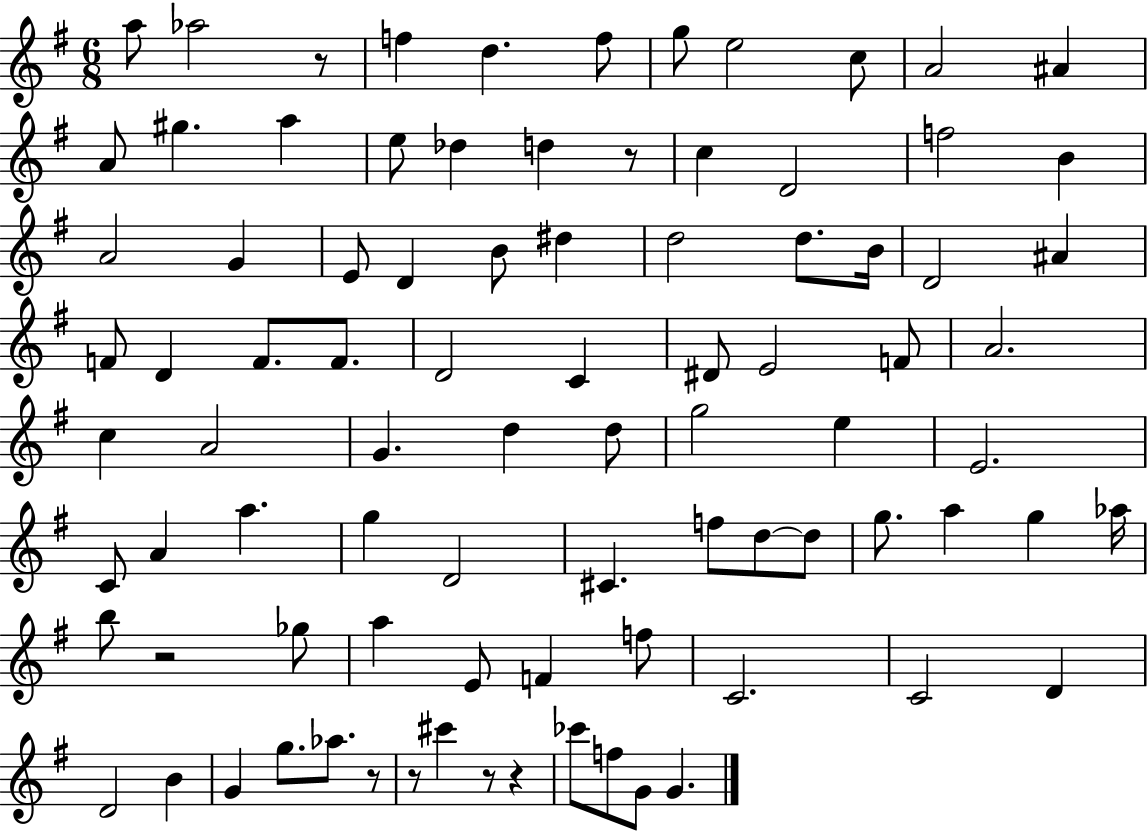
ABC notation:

X:1
T:
M:6/8
L:1/8
K:G
a _a4 z | =f2 d3 =f | g e4 c | A4 ^A2 |
A ^g3 a2 | e _d2 =d2 z | c2 D4 | =f4 B2 |
A4 G2 | E D2 B ^d2 | d4 d3/2 B/2 | D4 ^A2 |
=F D2 =F3/2 =F3/2 | D4 C2 | ^D E4 =F | A6 |
c2 A4 | G3 d2 d | g4 e2 | E6 |
C A2 a3 | g2 D4 | ^C3 =f d- d | g3/2 a2 g2 _a/2 |
b z4 _g | a2 E =F2 =f | C6 | C4 D2 |
D4 B2 | G2 g3/2 _a3/2 z | z ^c'2 z z2 | _c' =f G G3 |]